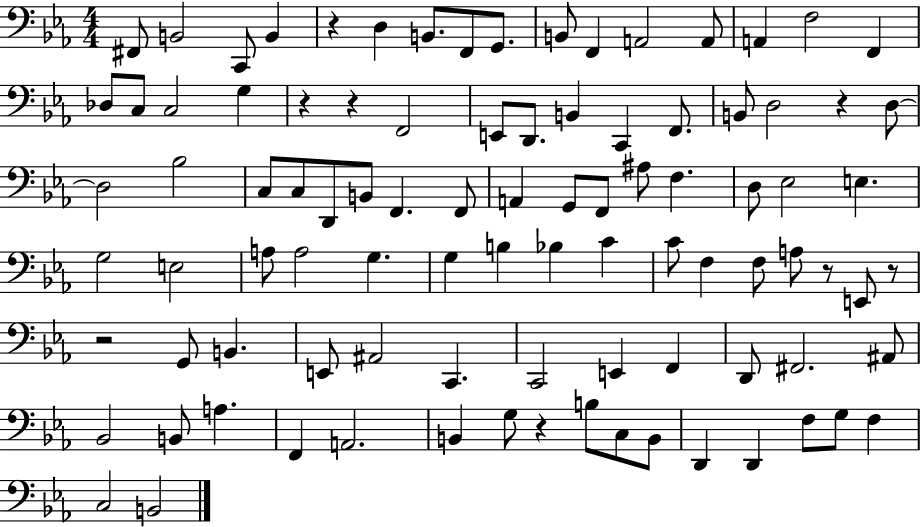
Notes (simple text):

F#2/e B2/h C2/e B2/q R/q D3/q B2/e. F2/e G2/e. B2/e F2/q A2/h A2/e A2/q F3/h F2/q Db3/e C3/e C3/h G3/q R/q R/q F2/h E2/e D2/e. B2/q C2/q F2/e. B2/e D3/h R/q D3/e D3/h Bb3/h C3/e C3/e D2/e B2/e F2/q. F2/e A2/q G2/e F2/e A#3/e F3/q. D3/e Eb3/h E3/q. G3/h E3/h A3/e A3/h G3/q. G3/q B3/q Bb3/q C4/q C4/e F3/q F3/e A3/e R/e E2/e R/e R/h G2/e B2/q. E2/e A#2/h C2/q. C2/h E2/q F2/q D2/e F#2/h. A#2/e Bb2/h B2/e A3/q. F2/q A2/h. B2/q G3/e R/q B3/e C3/e B2/e D2/q D2/q F3/e G3/e F3/q C3/h B2/h